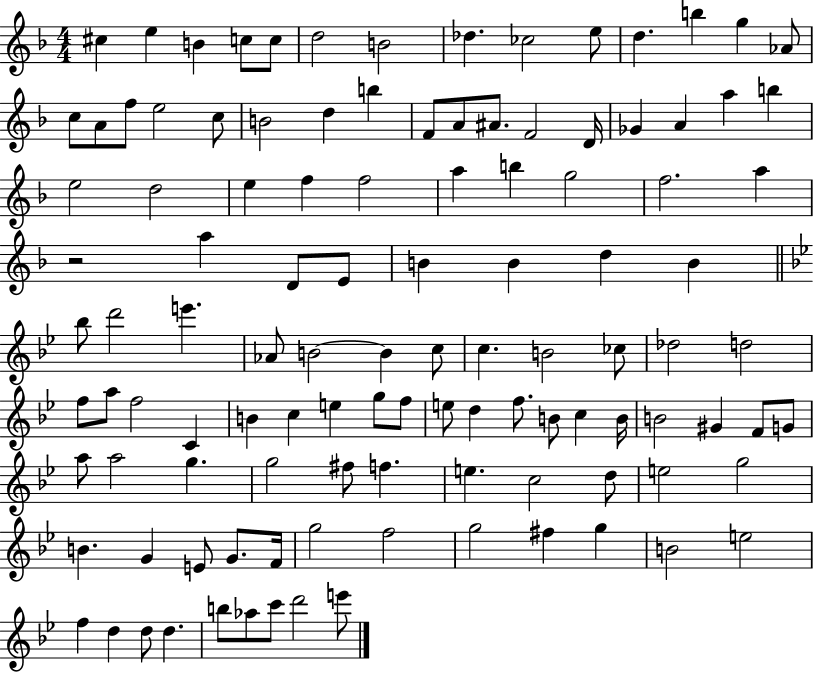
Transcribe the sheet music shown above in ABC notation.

X:1
T:
M:4/4
L:1/8
K:F
^c2 e2 =B2 =c =c | d4 =B4 | _d3 _c4 e | d3 =b2 g2 _A |
c A f e4 c | =B4 d2 =b2 | F A ^A3/2 F4 D/2 | _G2 A2 a2 =b2 |
e4 d4 | e2 f2 f4 | a2 =b2 g4 | f6 a2 |
z4 a2 D E | =B2 =B2 d2 =B2 ||
K:Bb
b d'4 =e'3 | _A =B4- =B2 c | c3 =B4 _c | _d4 =d4 |
f a f4 C2 | =B2 c2 =e2 g f | =e d2 f3/2 =B c2 =B/2 | =B4 ^G2 F =G |
a a4 g3 | g4 ^f =f3 | =e3 c4 d | =e4 g4 |
=B3 G2 =E G3/2 F/2 | g4 f4 | g4 ^f2 g2 | =B4 =e4 |
f2 d2 d d3 | =b _a c' d'4 =e' |]